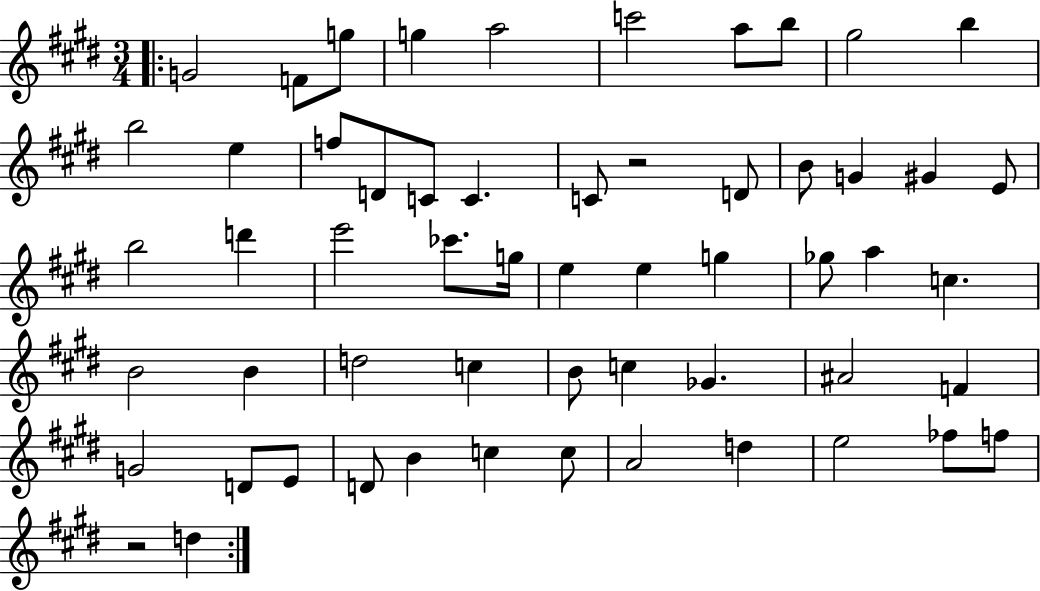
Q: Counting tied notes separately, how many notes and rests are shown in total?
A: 57